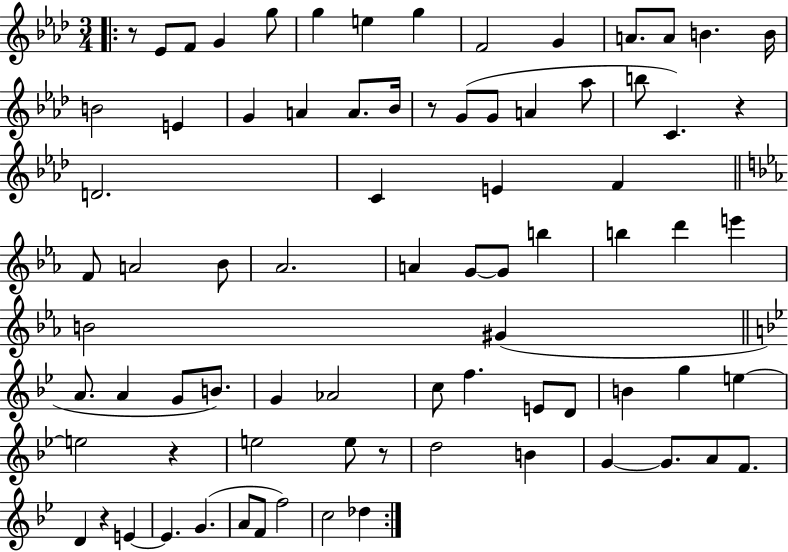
R/e Eb4/e F4/e G4/q G5/e G5/q E5/q G5/q F4/h G4/q A4/e. A4/e B4/q. B4/s B4/h E4/q G4/q A4/q A4/e. Bb4/s R/e G4/e G4/e A4/q Ab5/e B5/e C4/q. R/q D4/h. C4/q E4/q F4/q F4/e A4/h Bb4/e Ab4/h. A4/q G4/e G4/e B5/q B5/q D6/q E6/q B4/h G#4/q A4/e. A4/q G4/e B4/e. G4/q Ab4/h C5/e F5/q. E4/e D4/e B4/q G5/q E5/q E5/h R/q E5/h E5/e R/e D5/h B4/q G4/q G4/e. A4/e F4/e. D4/q R/q E4/q E4/q. G4/q. A4/e F4/e F5/h C5/h Db5/q